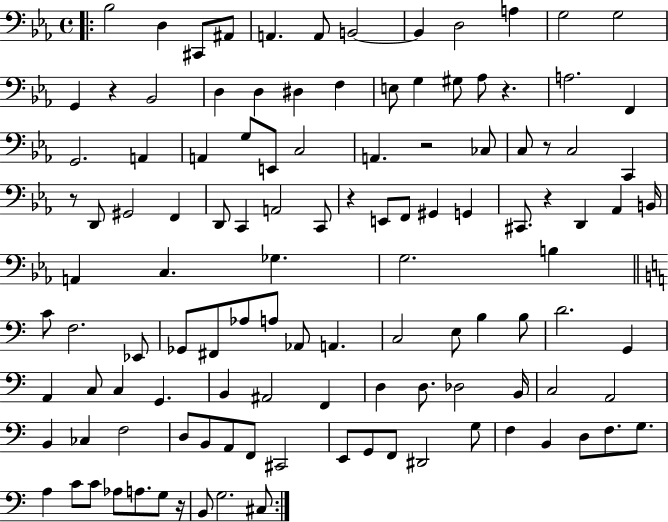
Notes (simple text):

Bb3/h D3/q C#2/e A#2/e A2/q. A2/e B2/h B2/q D3/h A3/q G3/h G3/h G2/q R/q Bb2/h D3/q D3/q D#3/q F3/q E3/e G3/q G#3/e Ab3/e R/q. A3/h. F2/q G2/h. A2/q A2/q G3/e E2/e C3/h A2/q. R/h Cb3/e C3/e R/e C3/h C2/q R/e D2/e G#2/h F2/q D2/e C2/q A2/h C2/e R/q E2/e F2/e G#2/q G2/q C#2/e. R/q D2/q Ab2/q B2/s A2/q C3/q. Gb3/q. G3/h. B3/q C4/e F3/h. Eb2/e Gb2/e F#2/e Ab3/e A3/e Ab2/e A2/q. C3/h E3/e B3/q B3/e D4/h. G2/q A2/q C3/e C3/q G2/q. B2/q A#2/h F2/q D3/q D3/e. Db3/h B2/s C3/h A2/h B2/q Cb3/q F3/h D3/e B2/e A2/e F2/e C#2/h E2/e G2/e F2/e D#2/h G3/e F3/q B2/q D3/e F3/e. G3/e. A3/q C4/e C4/e Ab3/e A3/e. G3/e R/s B2/e G3/h. C#3/e